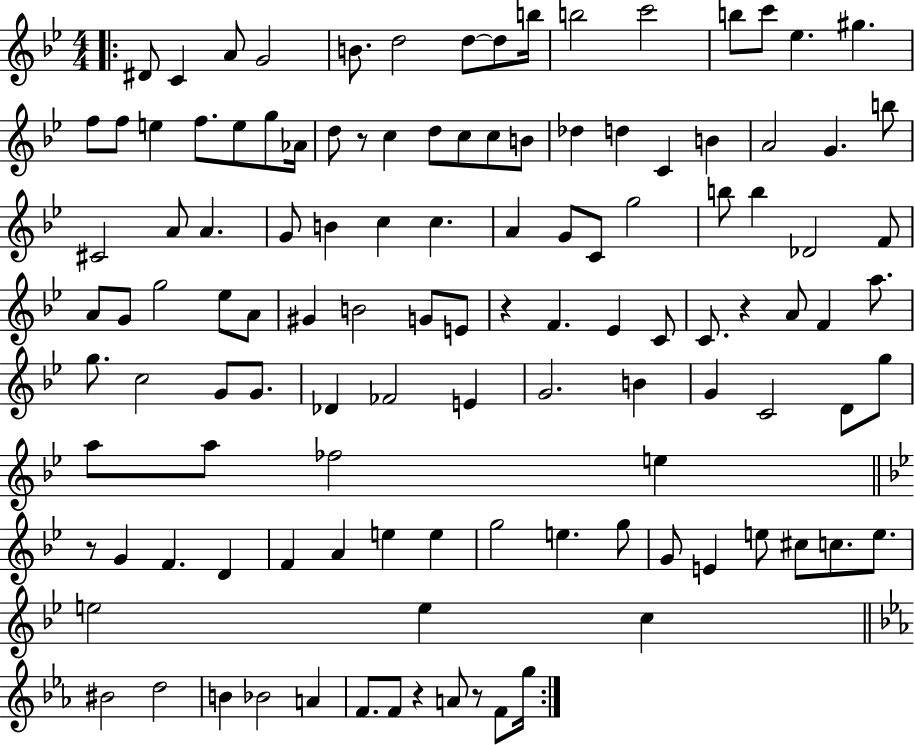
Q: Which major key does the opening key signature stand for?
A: Bb major